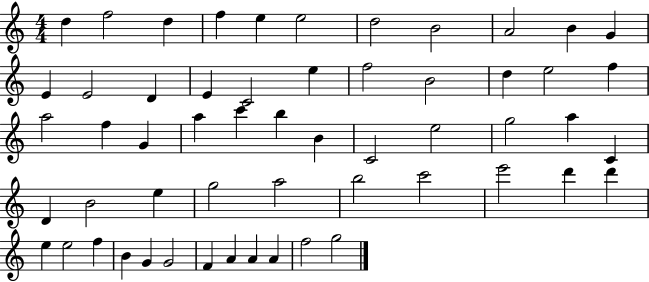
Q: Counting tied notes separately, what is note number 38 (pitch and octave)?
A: G5